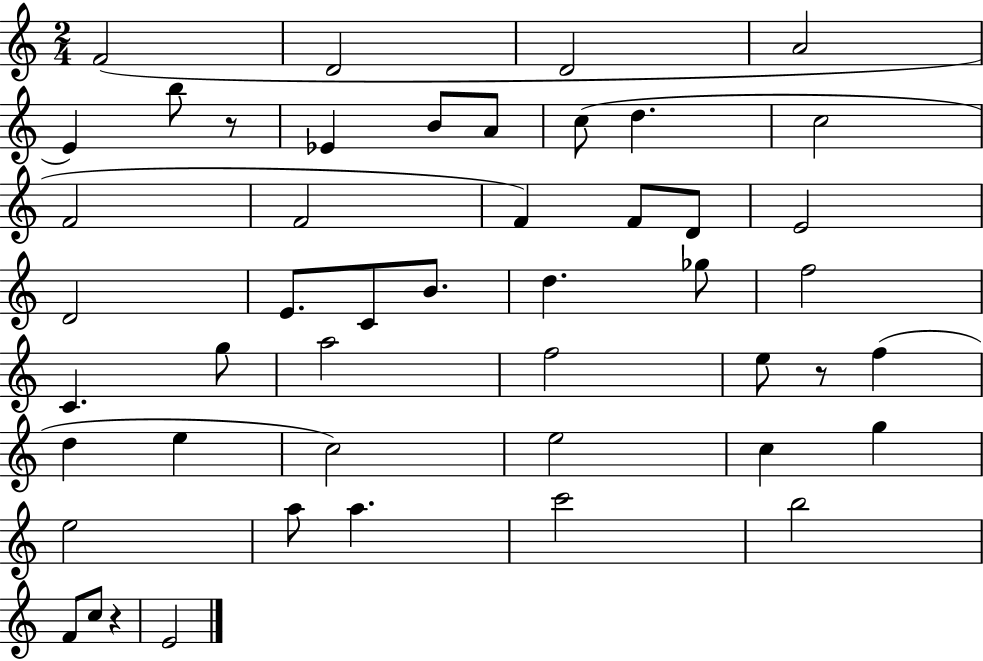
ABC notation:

X:1
T:
M:2/4
L:1/8
K:C
(F4 | D4 | D4 | A4 |
E2) b z | _E2 B A | (c d3 | c4 |
F4 | F4 | F2) F D | E4 |
D4 | E3/2 C B3/2 | d3 _g | f4 |
C3 g | a4 | f4 | e z (f2 |
d2 e2 | c4) | e4 | c2 g2 |
e4 | a a3 | c'4 | b4 |
F c z2 | E4 |]